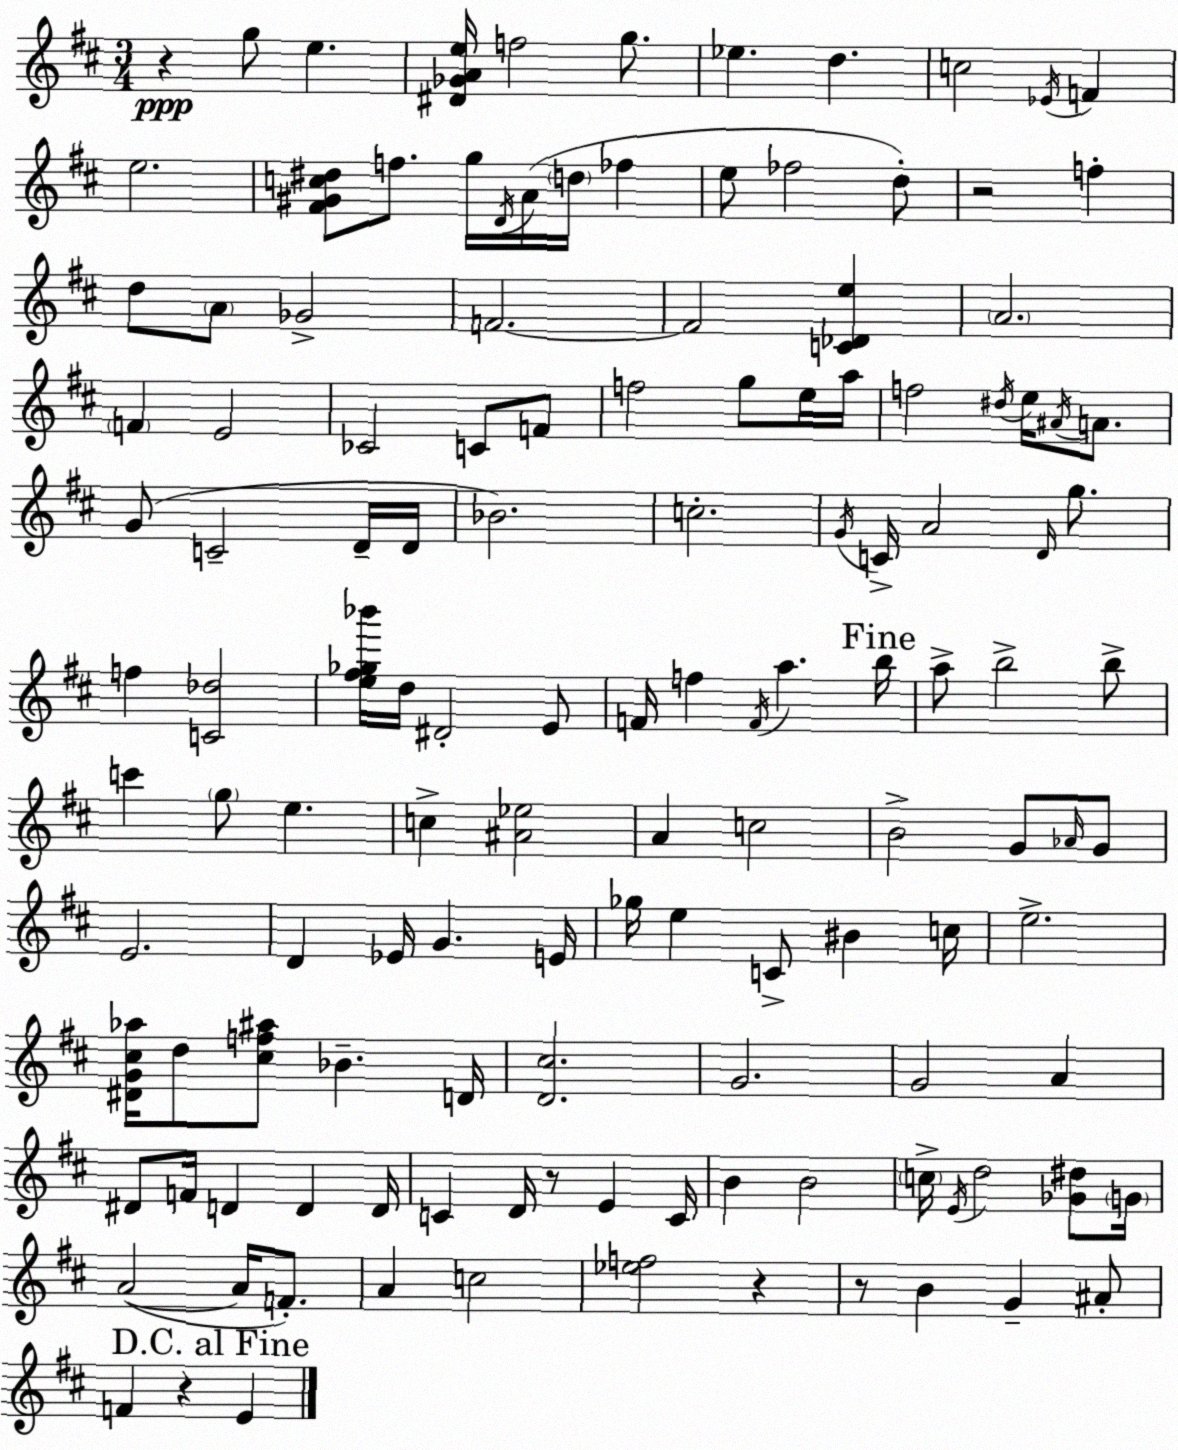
X:1
T:
M:3/4
L:1/8
K:D
!ppp!z2 g e3 | [^D_GAe]/2 =f4 =g3/2 | _e3 d3 | =c4 {/_E/2} =F2 |
e6 | [F^G=c^d] =f3/2 =g/2 {/=D/2} (A/2 =d/2 _f2 | e _f4 .d) | z4 .=f2 |
d A !accent!_G4 | =F6- | =F4 [=C_De]2 | A6 |
=F2 E4 | _C4 =C =F | =f4 g e/2 a/2 | =f4 {/^d/2} e/2 {/^A/2} =A3/2 |
(G !tenuto!=C4 !tenuto!D/2 D/2 | _B6) | .=c6 | {/G/2} !accent!=C/2 A4 {D/2} g3/2 |
=f2 [=C_d]4 | [ef_g_b']/2 d/2 .^D4 E | =F/2 =f2 {/=F/2} a3 b/2 "^Fine"| !accent!a !accent!b4 !accent!b |
=c'2 g e3 | !accent!=c2 [^A_e]4 | A2 =c4 | !accent!B4 G {_A/2} G |
E6 | D2 _E/2 G3 =E/2 | _g/2 e2 !accent!=C ^B2 =c/2 | !accent!e6 |
[^DGc_a]/2 =d [c=f^a] !tenuto!_B3 =D/2 | [Dc]6 | G6 | G4 A2 |
^D =F/2 =D2 =D2 =D/2 | =C2 D/2 z E2 =C/2 | B2 B4 | !accent!=c/2 {/E/2} d4 [_G^d] =G/2 |
(A4- A/2 .=F3/2) | A2 =c4 | [_e=f]4 z2 | z B2 !tenuto!G2 .^A |
=F2 z2 E2 "^D.C. al Fine"|]